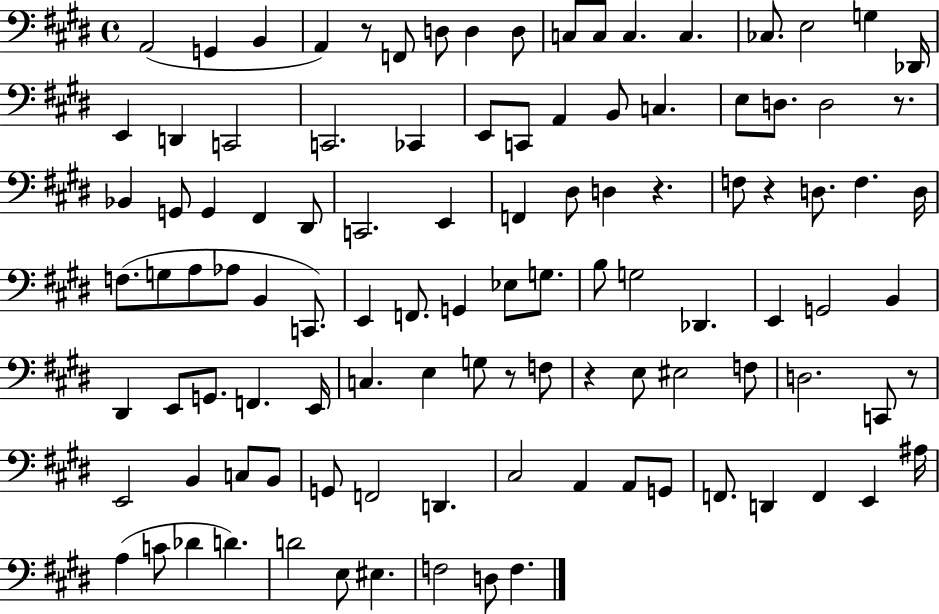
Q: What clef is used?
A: bass